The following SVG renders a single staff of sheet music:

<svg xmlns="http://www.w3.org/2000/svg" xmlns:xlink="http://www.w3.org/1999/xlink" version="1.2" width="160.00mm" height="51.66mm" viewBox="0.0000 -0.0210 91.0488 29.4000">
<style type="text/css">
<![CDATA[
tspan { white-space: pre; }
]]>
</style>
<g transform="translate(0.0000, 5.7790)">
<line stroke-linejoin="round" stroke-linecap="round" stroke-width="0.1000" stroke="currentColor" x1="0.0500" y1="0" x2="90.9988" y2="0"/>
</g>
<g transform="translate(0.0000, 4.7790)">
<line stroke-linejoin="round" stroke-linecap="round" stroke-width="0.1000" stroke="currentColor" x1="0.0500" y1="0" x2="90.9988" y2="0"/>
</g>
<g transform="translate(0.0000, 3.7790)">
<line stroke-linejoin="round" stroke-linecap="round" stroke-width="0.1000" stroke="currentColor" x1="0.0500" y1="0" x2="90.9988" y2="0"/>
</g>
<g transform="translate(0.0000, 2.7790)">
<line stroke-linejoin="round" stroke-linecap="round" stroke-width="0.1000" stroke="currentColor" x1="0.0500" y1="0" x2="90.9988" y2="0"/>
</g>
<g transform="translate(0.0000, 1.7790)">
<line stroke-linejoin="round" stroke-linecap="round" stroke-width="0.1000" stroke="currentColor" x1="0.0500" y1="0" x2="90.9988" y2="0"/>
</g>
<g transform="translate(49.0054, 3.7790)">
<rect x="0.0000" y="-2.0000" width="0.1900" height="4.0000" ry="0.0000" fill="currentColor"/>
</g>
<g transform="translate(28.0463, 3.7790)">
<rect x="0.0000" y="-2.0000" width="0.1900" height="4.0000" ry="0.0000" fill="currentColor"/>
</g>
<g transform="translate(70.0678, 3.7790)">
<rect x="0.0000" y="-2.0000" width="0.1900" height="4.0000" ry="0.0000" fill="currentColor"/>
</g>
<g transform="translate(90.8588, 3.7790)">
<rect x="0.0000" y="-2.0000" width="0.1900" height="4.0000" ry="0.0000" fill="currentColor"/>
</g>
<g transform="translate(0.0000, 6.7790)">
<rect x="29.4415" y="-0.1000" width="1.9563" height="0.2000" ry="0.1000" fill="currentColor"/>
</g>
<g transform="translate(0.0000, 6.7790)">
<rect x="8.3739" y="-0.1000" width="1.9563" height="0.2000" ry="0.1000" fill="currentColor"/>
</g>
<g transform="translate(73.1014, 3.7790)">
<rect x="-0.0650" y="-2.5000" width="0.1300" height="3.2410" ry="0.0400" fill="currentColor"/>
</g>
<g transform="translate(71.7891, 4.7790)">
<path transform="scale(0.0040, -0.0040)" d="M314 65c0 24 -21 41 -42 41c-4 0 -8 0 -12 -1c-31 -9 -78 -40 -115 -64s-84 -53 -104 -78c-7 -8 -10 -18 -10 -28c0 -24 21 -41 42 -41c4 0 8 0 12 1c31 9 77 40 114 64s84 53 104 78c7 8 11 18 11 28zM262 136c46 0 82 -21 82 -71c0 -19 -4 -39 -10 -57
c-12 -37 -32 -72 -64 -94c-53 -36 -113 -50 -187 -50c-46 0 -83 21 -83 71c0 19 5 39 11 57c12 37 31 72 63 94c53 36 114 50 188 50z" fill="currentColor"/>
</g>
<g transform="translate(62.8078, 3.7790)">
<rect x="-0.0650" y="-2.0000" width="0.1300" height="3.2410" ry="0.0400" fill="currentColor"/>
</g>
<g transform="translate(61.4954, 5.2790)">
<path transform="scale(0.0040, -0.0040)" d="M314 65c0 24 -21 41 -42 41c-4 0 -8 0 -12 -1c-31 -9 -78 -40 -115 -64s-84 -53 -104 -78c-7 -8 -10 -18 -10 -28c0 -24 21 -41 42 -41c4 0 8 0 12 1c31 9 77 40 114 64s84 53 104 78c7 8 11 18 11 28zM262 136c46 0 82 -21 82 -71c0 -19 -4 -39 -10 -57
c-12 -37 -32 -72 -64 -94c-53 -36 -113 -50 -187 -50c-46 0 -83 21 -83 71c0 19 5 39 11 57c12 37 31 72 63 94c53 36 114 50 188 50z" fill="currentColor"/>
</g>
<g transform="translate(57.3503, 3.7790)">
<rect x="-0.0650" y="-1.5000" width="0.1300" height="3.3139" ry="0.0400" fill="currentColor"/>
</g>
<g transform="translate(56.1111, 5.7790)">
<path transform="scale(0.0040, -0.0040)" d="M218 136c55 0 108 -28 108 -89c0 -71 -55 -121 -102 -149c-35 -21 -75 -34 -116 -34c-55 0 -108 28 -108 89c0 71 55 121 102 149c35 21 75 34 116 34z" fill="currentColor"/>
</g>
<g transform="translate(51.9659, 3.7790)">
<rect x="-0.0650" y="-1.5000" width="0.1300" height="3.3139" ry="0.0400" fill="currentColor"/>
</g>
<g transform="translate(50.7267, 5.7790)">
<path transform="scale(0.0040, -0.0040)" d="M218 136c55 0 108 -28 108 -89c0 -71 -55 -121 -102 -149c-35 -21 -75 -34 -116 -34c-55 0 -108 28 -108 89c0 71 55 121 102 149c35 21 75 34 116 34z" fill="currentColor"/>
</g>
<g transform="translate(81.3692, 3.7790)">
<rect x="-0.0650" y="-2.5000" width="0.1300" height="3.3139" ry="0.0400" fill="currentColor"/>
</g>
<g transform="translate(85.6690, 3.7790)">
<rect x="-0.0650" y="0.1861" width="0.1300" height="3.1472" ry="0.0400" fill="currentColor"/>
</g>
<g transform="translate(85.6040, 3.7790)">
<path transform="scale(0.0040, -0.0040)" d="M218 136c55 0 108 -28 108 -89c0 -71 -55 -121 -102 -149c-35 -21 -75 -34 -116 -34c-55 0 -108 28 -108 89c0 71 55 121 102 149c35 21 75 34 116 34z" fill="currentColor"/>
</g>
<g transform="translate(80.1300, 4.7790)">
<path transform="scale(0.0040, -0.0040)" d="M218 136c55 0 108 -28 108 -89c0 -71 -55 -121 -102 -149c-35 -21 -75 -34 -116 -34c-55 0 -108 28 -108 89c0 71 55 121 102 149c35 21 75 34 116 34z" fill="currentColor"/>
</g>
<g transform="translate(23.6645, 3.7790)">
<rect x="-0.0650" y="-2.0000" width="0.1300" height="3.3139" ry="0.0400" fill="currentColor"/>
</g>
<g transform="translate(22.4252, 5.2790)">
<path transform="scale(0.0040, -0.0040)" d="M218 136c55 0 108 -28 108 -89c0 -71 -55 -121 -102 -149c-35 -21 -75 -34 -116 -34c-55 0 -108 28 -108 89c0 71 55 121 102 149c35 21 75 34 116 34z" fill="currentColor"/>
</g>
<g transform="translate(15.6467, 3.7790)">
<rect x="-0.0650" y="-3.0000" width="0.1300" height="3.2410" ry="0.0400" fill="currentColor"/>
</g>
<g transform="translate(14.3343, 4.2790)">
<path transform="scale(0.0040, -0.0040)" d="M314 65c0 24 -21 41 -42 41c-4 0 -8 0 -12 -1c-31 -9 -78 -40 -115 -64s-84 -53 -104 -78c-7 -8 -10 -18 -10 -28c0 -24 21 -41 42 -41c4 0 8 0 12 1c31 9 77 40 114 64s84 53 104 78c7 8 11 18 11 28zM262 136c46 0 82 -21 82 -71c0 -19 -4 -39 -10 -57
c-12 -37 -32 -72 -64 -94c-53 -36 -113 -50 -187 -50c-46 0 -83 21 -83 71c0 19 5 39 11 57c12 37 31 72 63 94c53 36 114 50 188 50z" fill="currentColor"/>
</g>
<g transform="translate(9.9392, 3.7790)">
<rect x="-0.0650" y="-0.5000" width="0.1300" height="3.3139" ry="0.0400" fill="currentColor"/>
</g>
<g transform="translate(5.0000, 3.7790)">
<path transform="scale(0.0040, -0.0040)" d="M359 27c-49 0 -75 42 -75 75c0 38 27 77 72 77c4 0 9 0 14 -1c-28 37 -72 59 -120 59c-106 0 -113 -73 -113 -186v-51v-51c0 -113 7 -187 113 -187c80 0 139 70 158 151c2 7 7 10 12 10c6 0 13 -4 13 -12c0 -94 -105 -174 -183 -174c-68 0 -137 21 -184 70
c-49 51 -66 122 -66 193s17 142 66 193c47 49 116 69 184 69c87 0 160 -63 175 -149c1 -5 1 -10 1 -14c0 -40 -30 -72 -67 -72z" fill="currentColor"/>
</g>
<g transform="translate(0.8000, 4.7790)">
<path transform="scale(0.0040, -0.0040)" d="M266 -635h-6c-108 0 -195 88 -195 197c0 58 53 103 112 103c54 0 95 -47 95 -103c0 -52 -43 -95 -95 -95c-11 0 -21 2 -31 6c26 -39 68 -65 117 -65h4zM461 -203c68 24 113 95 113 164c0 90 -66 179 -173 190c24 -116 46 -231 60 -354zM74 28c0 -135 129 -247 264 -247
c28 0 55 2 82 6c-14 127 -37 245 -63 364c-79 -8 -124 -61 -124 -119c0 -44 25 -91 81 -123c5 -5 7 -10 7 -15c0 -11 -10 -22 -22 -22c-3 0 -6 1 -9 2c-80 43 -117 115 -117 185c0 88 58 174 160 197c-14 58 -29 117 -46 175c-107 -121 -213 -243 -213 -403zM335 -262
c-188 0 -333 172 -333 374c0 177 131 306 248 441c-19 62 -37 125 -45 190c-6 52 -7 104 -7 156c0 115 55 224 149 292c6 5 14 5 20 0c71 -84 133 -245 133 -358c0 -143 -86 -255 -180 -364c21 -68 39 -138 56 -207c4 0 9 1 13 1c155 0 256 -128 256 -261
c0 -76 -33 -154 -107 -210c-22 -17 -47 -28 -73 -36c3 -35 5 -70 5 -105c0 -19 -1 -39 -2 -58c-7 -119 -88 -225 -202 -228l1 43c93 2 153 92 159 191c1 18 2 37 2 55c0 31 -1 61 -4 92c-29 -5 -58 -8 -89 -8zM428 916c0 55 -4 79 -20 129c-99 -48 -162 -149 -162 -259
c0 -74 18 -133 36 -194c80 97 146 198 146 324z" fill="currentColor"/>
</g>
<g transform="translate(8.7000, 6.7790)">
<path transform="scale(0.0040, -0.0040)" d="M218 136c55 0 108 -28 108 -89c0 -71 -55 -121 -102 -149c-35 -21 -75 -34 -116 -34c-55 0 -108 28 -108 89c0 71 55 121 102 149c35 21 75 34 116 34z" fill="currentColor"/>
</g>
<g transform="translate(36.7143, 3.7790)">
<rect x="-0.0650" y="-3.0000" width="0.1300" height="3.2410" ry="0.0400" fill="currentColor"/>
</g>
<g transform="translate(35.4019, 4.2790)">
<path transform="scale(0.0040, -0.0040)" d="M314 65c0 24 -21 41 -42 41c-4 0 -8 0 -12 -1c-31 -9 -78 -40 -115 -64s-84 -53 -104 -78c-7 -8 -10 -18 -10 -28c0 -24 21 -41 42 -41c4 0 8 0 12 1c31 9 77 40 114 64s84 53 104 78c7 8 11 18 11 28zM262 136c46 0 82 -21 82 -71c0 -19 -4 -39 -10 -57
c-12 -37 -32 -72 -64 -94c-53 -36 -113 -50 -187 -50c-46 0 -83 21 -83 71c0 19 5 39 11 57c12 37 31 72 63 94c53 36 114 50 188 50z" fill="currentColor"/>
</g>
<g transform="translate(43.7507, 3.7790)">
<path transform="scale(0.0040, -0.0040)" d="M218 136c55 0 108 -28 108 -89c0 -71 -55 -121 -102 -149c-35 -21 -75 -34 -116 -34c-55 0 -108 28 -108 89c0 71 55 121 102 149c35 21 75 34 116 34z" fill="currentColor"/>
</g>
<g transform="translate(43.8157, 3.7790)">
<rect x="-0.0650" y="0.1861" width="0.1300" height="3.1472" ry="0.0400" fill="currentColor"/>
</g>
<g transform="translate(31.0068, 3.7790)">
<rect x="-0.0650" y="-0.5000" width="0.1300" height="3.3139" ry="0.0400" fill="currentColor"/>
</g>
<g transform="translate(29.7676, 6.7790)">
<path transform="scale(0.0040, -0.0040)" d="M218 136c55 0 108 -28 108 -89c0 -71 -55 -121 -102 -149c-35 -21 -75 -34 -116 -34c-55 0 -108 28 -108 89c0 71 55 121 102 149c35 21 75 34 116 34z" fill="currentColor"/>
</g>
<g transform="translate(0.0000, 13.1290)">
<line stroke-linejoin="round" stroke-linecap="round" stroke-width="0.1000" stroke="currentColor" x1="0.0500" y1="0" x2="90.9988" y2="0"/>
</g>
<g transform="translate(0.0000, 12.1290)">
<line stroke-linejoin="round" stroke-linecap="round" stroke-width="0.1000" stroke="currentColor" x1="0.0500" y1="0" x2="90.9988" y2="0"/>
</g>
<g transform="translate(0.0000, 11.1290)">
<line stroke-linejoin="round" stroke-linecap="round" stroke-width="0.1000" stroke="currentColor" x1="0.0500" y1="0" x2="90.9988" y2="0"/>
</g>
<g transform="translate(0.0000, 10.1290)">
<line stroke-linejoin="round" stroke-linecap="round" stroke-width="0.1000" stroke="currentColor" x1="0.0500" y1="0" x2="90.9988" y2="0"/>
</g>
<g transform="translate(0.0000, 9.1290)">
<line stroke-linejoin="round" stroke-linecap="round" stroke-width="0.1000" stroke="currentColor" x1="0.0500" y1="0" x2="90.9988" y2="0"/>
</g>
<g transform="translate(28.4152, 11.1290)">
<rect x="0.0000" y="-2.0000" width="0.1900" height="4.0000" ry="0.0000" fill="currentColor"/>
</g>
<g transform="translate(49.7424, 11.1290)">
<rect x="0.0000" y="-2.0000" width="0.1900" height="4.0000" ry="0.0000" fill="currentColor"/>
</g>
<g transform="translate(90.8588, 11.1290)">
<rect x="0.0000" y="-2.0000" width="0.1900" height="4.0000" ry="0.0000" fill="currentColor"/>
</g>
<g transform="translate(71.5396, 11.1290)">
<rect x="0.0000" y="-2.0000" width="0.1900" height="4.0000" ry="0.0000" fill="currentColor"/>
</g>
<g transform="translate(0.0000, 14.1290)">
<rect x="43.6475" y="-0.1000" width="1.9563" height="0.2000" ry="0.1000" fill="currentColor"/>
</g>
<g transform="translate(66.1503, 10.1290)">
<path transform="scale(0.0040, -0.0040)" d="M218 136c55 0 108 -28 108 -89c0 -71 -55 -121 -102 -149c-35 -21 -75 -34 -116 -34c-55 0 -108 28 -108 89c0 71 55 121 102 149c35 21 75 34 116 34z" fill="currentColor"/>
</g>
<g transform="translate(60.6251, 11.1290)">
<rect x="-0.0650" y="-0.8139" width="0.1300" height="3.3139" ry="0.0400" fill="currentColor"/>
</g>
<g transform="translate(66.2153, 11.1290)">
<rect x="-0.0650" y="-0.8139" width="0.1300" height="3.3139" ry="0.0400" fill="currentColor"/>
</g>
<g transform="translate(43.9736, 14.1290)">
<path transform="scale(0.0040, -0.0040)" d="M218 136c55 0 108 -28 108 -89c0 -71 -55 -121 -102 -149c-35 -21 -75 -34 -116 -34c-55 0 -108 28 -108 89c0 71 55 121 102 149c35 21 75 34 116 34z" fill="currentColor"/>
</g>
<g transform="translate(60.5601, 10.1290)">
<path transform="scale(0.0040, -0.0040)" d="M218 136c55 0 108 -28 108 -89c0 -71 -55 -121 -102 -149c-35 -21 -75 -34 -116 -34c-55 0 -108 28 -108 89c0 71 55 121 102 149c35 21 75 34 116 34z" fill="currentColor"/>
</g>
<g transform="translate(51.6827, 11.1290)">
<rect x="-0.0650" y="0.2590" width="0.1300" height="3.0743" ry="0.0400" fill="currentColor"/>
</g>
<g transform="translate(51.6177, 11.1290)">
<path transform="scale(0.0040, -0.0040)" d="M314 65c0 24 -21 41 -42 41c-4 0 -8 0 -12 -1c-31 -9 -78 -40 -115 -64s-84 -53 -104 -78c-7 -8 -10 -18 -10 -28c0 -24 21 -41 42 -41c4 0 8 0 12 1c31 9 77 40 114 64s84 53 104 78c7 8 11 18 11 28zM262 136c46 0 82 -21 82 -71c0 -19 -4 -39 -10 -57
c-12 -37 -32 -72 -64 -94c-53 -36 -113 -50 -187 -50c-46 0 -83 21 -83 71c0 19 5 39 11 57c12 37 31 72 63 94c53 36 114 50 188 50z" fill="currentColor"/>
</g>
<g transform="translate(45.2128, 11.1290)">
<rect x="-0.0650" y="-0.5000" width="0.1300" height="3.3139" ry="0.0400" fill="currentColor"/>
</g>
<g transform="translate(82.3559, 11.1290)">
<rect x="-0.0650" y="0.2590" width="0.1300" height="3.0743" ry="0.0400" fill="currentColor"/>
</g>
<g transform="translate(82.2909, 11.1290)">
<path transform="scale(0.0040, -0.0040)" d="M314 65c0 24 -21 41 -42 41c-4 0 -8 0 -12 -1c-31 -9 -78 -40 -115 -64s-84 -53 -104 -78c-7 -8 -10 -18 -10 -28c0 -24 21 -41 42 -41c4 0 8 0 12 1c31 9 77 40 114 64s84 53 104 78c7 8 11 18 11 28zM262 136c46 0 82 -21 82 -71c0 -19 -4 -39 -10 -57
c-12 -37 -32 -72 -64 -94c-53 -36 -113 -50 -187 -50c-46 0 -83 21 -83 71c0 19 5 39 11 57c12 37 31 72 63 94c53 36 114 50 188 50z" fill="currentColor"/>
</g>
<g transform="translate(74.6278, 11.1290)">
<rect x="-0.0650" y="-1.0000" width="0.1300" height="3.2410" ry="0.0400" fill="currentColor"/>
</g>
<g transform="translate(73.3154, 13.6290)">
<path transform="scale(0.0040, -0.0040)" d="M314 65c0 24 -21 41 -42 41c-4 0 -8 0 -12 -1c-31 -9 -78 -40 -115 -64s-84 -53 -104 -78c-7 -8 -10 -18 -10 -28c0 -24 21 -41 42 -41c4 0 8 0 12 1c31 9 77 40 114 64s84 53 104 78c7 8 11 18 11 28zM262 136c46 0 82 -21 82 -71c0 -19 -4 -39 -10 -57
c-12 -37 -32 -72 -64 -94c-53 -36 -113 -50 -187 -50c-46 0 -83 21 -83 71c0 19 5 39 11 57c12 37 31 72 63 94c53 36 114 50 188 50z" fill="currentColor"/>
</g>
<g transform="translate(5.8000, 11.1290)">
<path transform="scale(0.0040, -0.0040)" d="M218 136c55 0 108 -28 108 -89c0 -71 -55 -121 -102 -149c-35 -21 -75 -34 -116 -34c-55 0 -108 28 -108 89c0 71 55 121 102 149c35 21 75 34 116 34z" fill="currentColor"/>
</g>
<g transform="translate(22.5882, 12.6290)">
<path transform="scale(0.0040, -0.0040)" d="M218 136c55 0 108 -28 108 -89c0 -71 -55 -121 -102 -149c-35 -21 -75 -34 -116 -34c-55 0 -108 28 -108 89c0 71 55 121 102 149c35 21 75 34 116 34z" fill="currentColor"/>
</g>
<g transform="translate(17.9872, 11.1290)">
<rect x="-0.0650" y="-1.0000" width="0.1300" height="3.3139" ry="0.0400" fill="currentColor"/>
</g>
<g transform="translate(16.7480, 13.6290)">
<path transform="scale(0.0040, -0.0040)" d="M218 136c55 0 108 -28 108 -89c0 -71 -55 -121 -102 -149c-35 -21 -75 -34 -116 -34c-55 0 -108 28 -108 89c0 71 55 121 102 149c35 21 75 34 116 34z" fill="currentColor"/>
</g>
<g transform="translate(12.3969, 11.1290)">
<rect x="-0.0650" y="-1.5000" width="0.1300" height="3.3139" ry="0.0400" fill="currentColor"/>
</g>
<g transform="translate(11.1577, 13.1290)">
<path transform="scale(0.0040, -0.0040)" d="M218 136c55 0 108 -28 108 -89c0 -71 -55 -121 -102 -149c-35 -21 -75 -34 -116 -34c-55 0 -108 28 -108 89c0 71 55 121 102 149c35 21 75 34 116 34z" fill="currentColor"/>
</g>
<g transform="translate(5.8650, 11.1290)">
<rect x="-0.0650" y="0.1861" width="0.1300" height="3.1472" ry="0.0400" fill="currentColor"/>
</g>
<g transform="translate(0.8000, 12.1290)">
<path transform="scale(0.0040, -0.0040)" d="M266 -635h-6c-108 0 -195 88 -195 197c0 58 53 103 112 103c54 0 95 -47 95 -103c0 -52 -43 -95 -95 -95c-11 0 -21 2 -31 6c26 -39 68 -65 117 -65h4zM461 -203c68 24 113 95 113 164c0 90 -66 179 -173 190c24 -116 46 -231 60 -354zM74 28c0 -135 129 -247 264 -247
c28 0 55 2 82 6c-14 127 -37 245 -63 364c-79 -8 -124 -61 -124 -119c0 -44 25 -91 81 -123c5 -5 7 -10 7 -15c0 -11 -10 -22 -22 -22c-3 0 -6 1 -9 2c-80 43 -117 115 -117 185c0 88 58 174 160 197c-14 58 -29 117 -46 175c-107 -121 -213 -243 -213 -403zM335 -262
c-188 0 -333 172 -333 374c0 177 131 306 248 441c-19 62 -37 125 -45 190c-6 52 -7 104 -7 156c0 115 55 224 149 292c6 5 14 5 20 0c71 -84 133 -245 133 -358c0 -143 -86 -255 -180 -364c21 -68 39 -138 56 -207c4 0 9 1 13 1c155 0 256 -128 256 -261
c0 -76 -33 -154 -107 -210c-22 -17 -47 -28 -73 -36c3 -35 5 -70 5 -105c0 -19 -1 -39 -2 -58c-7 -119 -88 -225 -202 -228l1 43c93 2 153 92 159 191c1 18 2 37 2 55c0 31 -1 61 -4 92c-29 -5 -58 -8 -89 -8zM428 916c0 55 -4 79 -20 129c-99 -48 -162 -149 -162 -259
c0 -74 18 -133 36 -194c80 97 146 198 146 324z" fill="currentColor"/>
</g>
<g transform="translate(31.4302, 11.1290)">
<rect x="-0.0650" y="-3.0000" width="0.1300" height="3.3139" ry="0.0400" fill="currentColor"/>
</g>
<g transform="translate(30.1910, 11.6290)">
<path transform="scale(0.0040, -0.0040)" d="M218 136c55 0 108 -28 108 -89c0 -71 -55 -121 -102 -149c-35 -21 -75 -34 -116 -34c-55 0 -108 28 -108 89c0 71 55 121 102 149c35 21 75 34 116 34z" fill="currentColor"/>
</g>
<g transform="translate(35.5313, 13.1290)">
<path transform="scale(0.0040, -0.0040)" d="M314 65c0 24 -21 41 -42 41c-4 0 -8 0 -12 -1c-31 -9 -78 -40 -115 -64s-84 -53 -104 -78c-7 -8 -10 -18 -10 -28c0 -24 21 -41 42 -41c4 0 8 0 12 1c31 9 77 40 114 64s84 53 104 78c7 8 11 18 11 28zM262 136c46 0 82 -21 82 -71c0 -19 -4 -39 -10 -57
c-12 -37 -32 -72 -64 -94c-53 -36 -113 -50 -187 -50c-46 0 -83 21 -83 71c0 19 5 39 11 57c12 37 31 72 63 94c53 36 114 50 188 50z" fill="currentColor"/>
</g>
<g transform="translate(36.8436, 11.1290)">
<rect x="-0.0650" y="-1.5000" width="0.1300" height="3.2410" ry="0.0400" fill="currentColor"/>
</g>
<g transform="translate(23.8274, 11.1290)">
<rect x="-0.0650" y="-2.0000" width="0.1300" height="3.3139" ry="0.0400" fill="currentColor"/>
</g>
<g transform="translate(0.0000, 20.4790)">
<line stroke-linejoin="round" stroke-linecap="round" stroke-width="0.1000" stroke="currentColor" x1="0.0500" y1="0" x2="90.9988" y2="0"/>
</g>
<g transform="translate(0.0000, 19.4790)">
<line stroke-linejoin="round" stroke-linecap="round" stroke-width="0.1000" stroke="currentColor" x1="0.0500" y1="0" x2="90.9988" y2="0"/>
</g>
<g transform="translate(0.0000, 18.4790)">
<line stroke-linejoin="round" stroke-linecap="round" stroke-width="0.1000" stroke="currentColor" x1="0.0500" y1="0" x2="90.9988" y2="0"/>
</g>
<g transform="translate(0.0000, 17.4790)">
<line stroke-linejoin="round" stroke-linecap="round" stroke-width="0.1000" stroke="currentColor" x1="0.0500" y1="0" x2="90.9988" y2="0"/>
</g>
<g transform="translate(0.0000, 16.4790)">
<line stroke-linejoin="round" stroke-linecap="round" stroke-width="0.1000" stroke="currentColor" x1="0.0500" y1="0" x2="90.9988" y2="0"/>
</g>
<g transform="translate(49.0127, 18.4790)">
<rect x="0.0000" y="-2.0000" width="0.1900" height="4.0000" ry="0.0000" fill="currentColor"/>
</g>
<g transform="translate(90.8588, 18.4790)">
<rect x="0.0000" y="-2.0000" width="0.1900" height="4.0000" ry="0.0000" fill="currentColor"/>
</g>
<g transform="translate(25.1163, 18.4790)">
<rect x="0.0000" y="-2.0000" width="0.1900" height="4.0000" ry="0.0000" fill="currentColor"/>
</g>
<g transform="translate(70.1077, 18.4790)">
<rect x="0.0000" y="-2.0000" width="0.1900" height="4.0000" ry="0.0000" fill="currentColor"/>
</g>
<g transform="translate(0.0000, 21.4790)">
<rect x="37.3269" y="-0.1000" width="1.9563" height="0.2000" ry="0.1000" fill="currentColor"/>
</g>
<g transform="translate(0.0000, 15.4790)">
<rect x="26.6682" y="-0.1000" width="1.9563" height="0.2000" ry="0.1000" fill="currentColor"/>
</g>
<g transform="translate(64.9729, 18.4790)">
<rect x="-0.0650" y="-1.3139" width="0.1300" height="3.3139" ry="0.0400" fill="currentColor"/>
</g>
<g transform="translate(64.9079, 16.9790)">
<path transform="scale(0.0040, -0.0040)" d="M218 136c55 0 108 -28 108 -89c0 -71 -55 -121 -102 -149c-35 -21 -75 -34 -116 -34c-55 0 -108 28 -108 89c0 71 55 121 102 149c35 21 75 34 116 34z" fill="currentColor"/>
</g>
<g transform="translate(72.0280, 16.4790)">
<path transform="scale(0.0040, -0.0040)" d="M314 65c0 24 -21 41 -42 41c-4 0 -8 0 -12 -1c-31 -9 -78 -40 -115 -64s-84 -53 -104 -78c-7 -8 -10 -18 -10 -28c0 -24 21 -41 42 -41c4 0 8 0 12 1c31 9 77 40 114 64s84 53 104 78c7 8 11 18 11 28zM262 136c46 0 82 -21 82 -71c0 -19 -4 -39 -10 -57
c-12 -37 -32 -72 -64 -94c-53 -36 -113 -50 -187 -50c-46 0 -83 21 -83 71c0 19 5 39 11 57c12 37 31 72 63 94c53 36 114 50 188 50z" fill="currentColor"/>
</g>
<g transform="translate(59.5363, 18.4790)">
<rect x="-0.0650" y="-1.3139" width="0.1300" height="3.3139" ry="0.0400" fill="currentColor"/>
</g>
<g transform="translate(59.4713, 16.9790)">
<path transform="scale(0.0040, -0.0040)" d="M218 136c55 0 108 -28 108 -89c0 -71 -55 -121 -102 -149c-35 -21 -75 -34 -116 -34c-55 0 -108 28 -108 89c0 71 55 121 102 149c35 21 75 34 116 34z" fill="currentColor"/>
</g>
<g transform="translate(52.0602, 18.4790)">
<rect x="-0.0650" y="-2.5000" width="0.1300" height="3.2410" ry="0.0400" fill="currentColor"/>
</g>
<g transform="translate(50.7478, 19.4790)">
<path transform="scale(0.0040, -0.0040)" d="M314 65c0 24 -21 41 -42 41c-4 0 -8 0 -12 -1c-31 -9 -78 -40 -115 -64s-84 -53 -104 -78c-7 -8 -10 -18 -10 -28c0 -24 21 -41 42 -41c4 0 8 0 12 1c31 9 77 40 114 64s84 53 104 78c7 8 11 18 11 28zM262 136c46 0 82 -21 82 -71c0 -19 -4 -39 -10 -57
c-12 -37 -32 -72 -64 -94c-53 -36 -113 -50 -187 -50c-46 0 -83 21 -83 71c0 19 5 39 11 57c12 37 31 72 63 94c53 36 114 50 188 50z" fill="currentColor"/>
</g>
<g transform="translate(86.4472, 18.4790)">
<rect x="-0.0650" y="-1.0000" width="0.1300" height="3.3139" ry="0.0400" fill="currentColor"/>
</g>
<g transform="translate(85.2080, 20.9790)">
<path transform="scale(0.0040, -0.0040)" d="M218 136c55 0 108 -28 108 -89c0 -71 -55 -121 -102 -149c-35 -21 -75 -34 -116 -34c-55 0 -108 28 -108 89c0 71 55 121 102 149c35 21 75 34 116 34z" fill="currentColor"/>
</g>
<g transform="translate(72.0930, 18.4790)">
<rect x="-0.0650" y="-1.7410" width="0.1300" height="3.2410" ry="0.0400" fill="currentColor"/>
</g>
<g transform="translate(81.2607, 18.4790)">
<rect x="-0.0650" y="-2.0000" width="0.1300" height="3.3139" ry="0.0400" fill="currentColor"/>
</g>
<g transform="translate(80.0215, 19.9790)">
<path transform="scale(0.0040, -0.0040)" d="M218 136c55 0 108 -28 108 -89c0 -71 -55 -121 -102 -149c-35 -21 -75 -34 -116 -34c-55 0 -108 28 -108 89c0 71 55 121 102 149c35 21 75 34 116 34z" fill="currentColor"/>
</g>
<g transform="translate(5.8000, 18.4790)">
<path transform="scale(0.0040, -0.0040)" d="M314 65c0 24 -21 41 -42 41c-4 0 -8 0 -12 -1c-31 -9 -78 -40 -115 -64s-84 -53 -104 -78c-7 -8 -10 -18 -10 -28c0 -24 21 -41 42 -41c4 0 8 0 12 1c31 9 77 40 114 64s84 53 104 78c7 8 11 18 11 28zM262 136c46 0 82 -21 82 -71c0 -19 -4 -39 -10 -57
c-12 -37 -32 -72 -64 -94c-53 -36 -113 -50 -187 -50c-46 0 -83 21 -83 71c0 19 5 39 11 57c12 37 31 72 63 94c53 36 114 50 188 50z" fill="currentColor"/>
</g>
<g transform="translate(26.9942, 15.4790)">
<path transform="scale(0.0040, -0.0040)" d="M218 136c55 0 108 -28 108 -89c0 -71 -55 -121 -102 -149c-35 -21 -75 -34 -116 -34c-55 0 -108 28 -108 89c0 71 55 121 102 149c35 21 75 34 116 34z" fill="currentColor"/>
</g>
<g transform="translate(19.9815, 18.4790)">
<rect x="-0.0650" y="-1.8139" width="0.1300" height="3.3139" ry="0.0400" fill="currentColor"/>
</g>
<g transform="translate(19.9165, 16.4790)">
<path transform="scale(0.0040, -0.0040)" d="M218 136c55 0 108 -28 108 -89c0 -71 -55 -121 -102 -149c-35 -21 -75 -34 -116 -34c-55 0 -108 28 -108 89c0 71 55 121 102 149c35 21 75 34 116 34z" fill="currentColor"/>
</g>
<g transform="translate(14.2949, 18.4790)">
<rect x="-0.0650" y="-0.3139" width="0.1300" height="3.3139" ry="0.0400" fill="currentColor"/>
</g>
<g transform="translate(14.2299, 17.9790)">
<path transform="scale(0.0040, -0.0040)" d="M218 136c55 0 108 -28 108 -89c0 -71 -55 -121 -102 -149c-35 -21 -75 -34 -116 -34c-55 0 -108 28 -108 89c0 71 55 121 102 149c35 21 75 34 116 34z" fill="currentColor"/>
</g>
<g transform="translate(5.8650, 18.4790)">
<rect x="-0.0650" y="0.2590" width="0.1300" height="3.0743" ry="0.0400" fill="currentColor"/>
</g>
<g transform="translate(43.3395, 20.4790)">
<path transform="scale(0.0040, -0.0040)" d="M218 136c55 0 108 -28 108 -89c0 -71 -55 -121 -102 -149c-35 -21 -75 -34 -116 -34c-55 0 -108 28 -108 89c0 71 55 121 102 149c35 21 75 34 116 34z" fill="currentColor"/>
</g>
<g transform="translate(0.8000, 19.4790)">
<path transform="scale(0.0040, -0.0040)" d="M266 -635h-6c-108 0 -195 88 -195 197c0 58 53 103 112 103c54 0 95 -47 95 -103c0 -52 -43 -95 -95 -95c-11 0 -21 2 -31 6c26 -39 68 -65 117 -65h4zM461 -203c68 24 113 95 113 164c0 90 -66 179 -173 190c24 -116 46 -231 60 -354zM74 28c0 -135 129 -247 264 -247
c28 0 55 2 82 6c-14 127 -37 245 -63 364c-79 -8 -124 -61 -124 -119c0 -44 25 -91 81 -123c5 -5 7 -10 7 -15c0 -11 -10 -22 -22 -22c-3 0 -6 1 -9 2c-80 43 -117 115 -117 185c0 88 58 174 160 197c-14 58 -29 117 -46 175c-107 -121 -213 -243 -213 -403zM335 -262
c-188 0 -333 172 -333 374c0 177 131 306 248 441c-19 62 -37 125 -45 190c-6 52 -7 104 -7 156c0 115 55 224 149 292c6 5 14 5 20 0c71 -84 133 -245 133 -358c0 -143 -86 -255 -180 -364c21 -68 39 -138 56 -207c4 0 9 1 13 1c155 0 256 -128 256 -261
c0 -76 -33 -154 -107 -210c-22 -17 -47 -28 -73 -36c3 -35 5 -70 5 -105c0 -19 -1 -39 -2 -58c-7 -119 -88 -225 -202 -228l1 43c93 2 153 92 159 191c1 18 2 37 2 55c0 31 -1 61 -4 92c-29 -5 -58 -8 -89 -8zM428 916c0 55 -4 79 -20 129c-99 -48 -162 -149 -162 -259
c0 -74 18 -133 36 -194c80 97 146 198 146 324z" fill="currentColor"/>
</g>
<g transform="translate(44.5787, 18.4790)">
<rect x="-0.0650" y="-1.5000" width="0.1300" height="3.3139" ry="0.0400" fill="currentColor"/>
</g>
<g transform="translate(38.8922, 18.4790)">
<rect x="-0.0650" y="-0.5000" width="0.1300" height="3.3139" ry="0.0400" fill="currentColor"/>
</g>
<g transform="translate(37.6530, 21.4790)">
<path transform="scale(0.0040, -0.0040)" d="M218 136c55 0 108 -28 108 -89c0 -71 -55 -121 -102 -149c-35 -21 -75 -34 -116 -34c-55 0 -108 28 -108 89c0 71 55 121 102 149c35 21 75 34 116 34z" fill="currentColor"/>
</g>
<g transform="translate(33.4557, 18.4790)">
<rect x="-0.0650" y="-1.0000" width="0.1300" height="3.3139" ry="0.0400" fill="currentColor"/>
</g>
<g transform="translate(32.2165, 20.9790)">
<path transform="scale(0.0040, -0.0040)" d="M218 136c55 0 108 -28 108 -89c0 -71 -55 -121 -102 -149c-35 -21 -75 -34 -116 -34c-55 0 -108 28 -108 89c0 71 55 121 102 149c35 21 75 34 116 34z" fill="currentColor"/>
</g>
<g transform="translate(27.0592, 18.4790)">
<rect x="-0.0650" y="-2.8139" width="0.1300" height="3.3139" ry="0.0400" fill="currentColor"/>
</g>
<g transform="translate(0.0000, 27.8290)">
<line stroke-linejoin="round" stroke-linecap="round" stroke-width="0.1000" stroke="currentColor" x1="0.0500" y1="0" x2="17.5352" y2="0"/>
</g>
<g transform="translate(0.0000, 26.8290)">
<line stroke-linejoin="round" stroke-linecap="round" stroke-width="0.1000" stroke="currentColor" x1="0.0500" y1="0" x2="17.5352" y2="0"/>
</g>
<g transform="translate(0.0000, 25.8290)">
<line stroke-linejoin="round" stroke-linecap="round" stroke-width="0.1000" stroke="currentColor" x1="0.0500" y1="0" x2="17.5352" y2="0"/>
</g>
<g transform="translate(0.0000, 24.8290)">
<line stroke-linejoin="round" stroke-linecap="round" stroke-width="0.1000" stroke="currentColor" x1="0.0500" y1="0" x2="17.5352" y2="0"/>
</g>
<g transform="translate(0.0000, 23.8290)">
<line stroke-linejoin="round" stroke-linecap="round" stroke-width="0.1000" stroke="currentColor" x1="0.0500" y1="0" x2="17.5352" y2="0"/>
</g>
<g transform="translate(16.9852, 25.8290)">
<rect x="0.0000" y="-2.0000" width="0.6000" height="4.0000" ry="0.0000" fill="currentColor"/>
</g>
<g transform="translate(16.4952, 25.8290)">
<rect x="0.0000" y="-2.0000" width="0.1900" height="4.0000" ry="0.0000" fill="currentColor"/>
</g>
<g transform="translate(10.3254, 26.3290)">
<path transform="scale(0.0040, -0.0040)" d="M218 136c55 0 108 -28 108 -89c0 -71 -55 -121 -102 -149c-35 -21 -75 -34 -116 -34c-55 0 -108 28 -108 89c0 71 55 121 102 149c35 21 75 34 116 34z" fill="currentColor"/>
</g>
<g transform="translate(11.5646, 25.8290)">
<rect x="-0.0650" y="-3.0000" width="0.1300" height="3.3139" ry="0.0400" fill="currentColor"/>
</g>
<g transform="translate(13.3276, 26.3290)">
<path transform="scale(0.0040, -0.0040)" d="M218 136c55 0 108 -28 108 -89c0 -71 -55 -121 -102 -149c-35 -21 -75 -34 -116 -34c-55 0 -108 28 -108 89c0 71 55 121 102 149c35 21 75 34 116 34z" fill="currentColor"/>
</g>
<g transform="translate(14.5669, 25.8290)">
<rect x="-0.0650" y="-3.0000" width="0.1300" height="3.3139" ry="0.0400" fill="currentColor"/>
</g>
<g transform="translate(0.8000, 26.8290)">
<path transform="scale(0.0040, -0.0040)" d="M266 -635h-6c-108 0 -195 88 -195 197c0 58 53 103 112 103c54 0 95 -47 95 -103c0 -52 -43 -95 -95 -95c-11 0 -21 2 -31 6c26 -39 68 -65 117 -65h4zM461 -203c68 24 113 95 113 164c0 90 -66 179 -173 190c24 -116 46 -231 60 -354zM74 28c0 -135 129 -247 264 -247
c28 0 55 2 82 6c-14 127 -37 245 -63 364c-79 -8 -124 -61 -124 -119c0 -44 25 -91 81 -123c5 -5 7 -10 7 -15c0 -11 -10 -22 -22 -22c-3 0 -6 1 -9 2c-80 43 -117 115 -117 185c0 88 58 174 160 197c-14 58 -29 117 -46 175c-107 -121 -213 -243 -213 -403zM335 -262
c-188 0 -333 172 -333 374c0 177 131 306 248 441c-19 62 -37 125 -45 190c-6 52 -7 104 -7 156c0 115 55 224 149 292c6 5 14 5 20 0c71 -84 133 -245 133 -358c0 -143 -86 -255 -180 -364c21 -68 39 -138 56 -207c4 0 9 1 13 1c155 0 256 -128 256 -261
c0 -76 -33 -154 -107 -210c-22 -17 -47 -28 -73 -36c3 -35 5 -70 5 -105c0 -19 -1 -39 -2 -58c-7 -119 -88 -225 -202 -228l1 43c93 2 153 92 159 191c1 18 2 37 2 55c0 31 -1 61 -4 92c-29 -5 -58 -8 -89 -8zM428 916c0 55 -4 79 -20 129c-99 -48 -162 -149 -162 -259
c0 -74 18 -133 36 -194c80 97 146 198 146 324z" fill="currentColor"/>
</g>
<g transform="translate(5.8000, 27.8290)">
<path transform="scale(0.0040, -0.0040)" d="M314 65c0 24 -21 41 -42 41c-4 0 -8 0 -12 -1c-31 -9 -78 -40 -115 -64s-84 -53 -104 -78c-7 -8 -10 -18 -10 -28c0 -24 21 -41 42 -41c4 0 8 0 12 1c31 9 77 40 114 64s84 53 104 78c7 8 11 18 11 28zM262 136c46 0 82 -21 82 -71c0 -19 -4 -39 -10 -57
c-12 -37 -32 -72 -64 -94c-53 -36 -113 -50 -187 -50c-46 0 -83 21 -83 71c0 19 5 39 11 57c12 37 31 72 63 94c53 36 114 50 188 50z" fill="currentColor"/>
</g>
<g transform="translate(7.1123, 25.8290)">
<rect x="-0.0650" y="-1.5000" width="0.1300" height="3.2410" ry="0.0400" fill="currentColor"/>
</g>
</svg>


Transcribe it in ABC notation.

X:1
T:
M:C
L:1/8
K:C
C2 A4 F2 | C2 A4 B2 | E2 E2 F4 | G4 G2 B2 |
B2 E2 D2 F2 | A2 E4 C2 | B4 d2 d2 | D4 B4 |
B4 c2 f2 | a2 D2 C2 E2 | G4 e2 e2 | f4 F2 D2 |
E4 A2 A2 |]